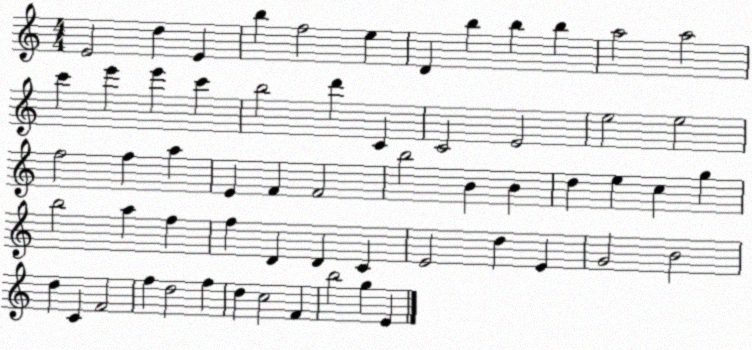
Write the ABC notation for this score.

X:1
T:
M:4/4
L:1/8
K:C
E4 d2 E2 | b2 f4 e2 | D2 b2 b2 b2 | a4 a4 |
c'2 e'2 e'2 c'2 | b4 d'2 C2 | C4 E4 | e4 e4 |
f4 f2 a2 | E2 F2 F4 | b4 B2 B2 | d2 e2 c2 g2 |
b4 a2 f2 | f2 D2 D2 C2 | E4 d2 E2 | G4 B4 |
d2 C2 F4 | f2 d4 f2 | d2 c4 F2 | b4 g2 E2 |]